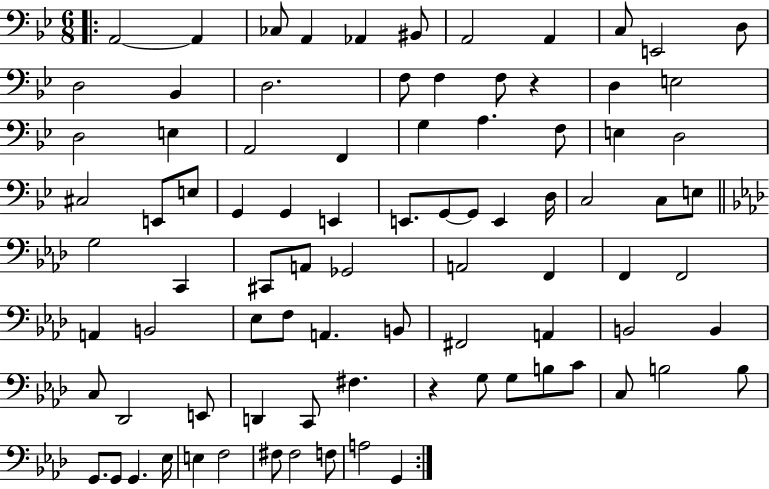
A2/h A2/q Cb3/e A2/q Ab2/q B#2/e A2/h A2/q C3/e E2/h D3/e D3/h Bb2/q D3/h. F3/e F3/q F3/e R/q D3/q E3/h D3/h E3/q A2/h F2/q G3/q A3/q. F3/e E3/q D3/h C#3/h E2/e E3/e G2/q G2/q E2/q E2/e. G2/e G2/e E2/q D3/s C3/h C3/e E3/e G3/h C2/q C#2/e A2/e Gb2/h A2/h F2/q F2/q F2/h A2/q B2/h Eb3/e F3/e A2/q. B2/e F#2/h A2/q B2/h B2/q C3/e Db2/h E2/e D2/q C2/e F#3/q. R/q G3/e G3/e B3/e C4/e C3/e B3/h B3/e G2/e. G2/e G2/q. Eb3/s E3/q F3/h F#3/e F#3/h F3/e A3/h G2/q